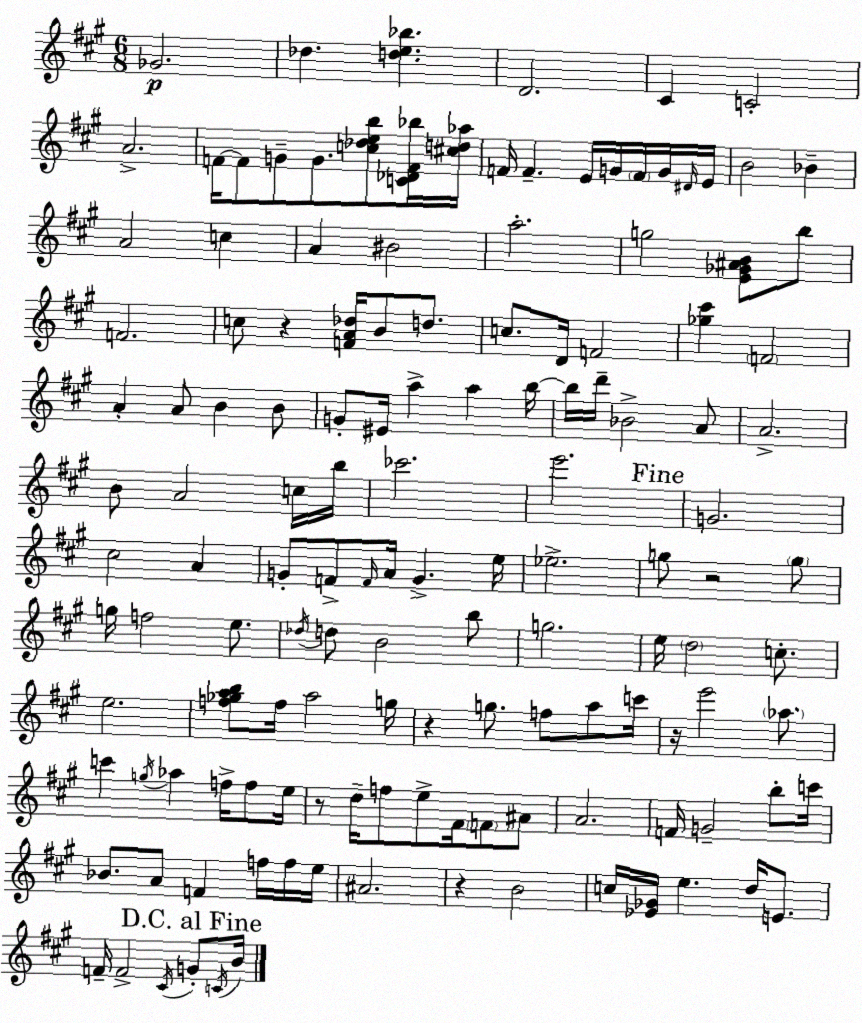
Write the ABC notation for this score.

X:1
T:
M:6/8
L:1/8
K:A
!p!_G6 | _d3 [=de_b]3 | D6 | C2 .=C4 |
!accent!A6 | =F/2- =F !tenuto!=G =G3/2 [=c_deb] [=C_D=F_b]/2 [^c=d_a]/2 | =F/2 !tenuto!=F3 E/2 =G/2 =F/2 =G/2 {^D/2} E/2 | B4 !tenuto!_B2 |
A4 =c2 | A2 ^B4 | .a6 | =g4 [E_G^AB] b |
=F6 | =c z2 [=FA_d]/2 B =d3/2 | =c3/2 D/2 =F4 | [_gc']2 =F4 |
.A2 A B2 B | .=G ^E/2 !accent!a2 a2 b/2- | b/2 !tenuto!d'/2 !accent!_B4 A | !accent!A6 |
B A4 =c/2 b/2 | _c'6 | e'6 "^Fine"| =G6 |
c4 A2 | .=G !accent!=F {=F/2} A/2 !accent!=G3 e/2 | !accent!_e6 | =g z4 =g |
=g/2 =f4 e3/2 | {/_d/2} =d B4 b | =g6 | e/2 d4 .=c3/2 |
e6 | [=f_gab] =f/2 a4 =g/2 | z2 =g3/2 =f a =c'/2 | z/2 e'4 _a3/2 |
=c'2 {/=g/2} _a2 !accent!=f/2 =f e/2 | z !tenuto!d/2 =f !accent!e ^F/2 =F ^A | A6 | =F/2 !tenuto!=G4 .b =c'/2 |
_B3/2 A =F2 =f/2 =f/2 e/2 | ^A6 | z2 B4 | =c/2 [_E_G]/2 =e3 d/2 =E3/2 |
!tenuto!=F/2 !accent!=F4 {/C/2} .=G {/=C/2} B/2 "^D.C. al Fine"|]